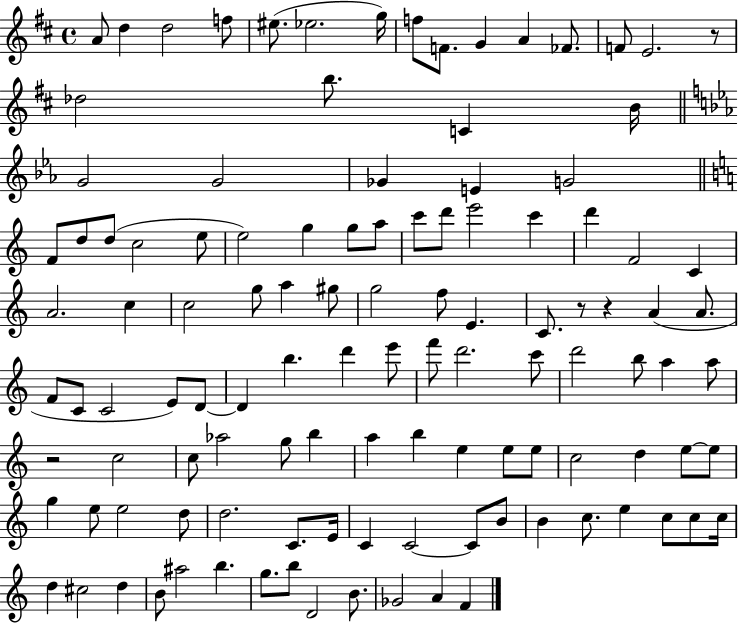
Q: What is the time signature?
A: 4/4